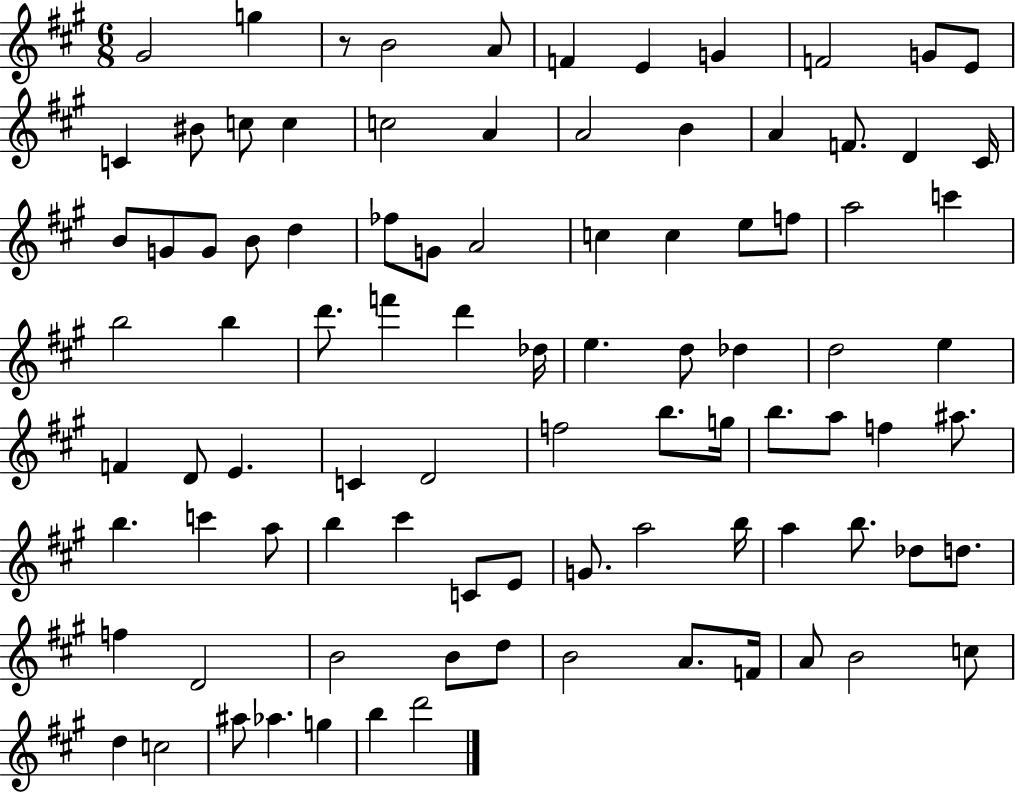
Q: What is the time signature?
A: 6/8